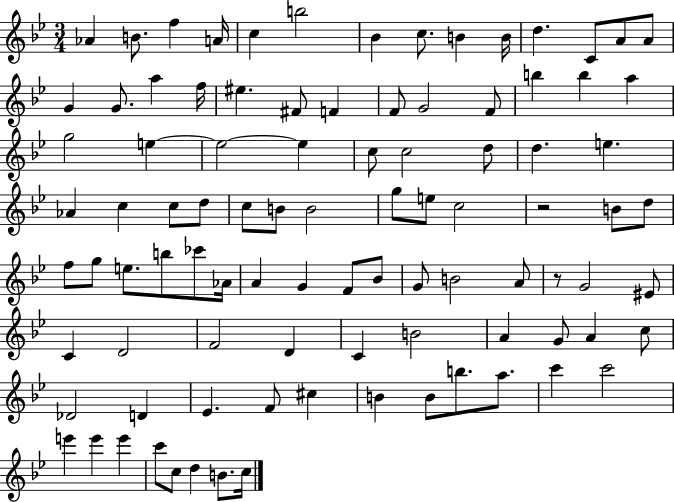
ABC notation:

X:1
T:
M:3/4
L:1/8
K:Bb
_A2 =B3/2 f2 =A/2 | c2 =b4 | B2 c3/2 =B2 =B/2 | d3 C A A |
G2 G3/2 a2 f/2 | ^e3 ^F =F2 | F G4 F | =b2 =b2 a2 |
g4 =e2- | =e4- =e2 | c c4 d | d3 =e3 |
_A2 c2 c d | c =B =B4 | g =e c4 | z4 =B d |
f g =e3/2 =b _c' _A/2 | A2 G2 F B | G =B4 A | z G4 ^E |
C2 D4 | F4 D2 | C2 =B4 | A2 G A2 c |
_D4 =D2 | E3 F ^c2 | =B2 =B =b3/2 a3/2 | c'2 c'4 |
=e'2 =e'2 =e'2 | c' c d2 =B3/2 c/2 |]